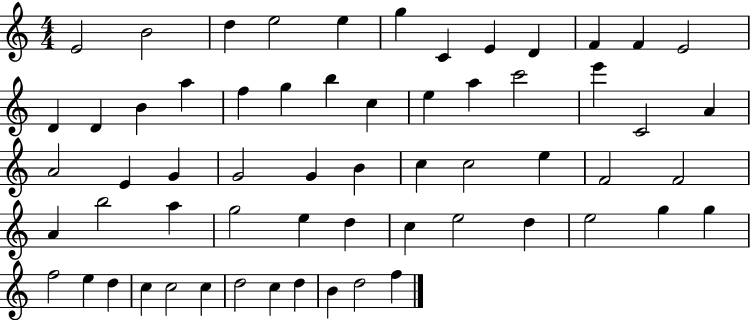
{
  \clef treble
  \numericTimeSignature
  \time 4/4
  \key c \major
  e'2 b'2 | d''4 e''2 e''4 | g''4 c'4 e'4 d'4 | f'4 f'4 e'2 | \break d'4 d'4 b'4 a''4 | f''4 g''4 b''4 c''4 | e''4 a''4 c'''2 | e'''4 c'2 a'4 | \break a'2 e'4 g'4 | g'2 g'4 b'4 | c''4 c''2 e''4 | f'2 f'2 | \break a'4 b''2 a''4 | g''2 e''4 d''4 | c''4 e''2 d''4 | e''2 g''4 g''4 | \break f''2 e''4 d''4 | c''4 c''2 c''4 | d''2 c''4 d''4 | b'4 d''2 f''4 | \break \bar "|."
}